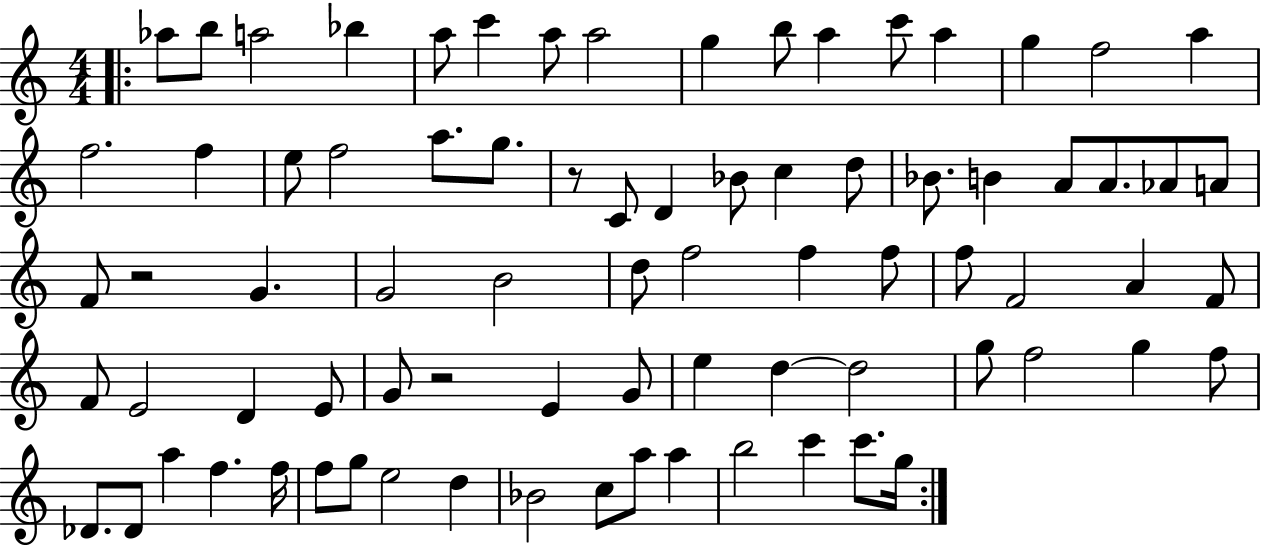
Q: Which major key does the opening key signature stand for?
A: C major